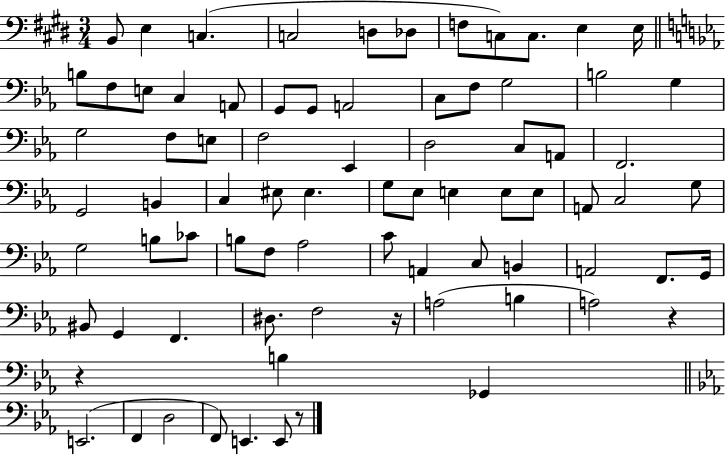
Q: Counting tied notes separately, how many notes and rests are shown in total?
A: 79